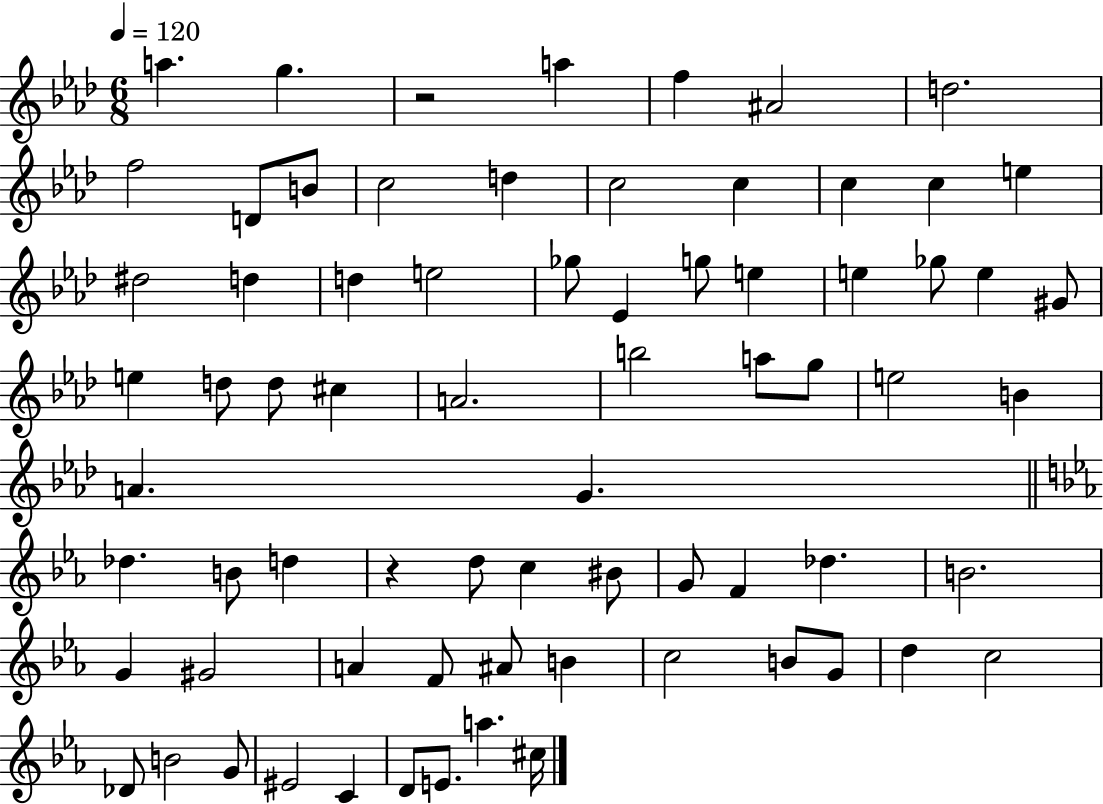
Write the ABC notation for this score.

X:1
T:
M:6/8
L:1/8
Q:1/4=120
K:Ab
=a3 g3 | z4 =a2 | f2 ^A4 | =d6 |
f4 =D =B | c4 =d2 | c4 c2 | c2 c2 =e2 |
^d4 =d2 | =d2 =e4 | _g E2 =g =e2 | =e2 _g =e2 ^G |
=e2 =d =d ^c2 | =A6 | =b4 =a g | =e4 =B2 |
=A3 G3 ||
K:Eb
_d3 =B =d2 | z2 d c2 ^B | G F2 _d3 | =B6 |
G2 ^G4 | =A2 F ^A =B2 | c4 =B G | d2 c4 |
_D =B4 G | ^E4 C2 | D =E3/2 =a3 ^c/2 |]